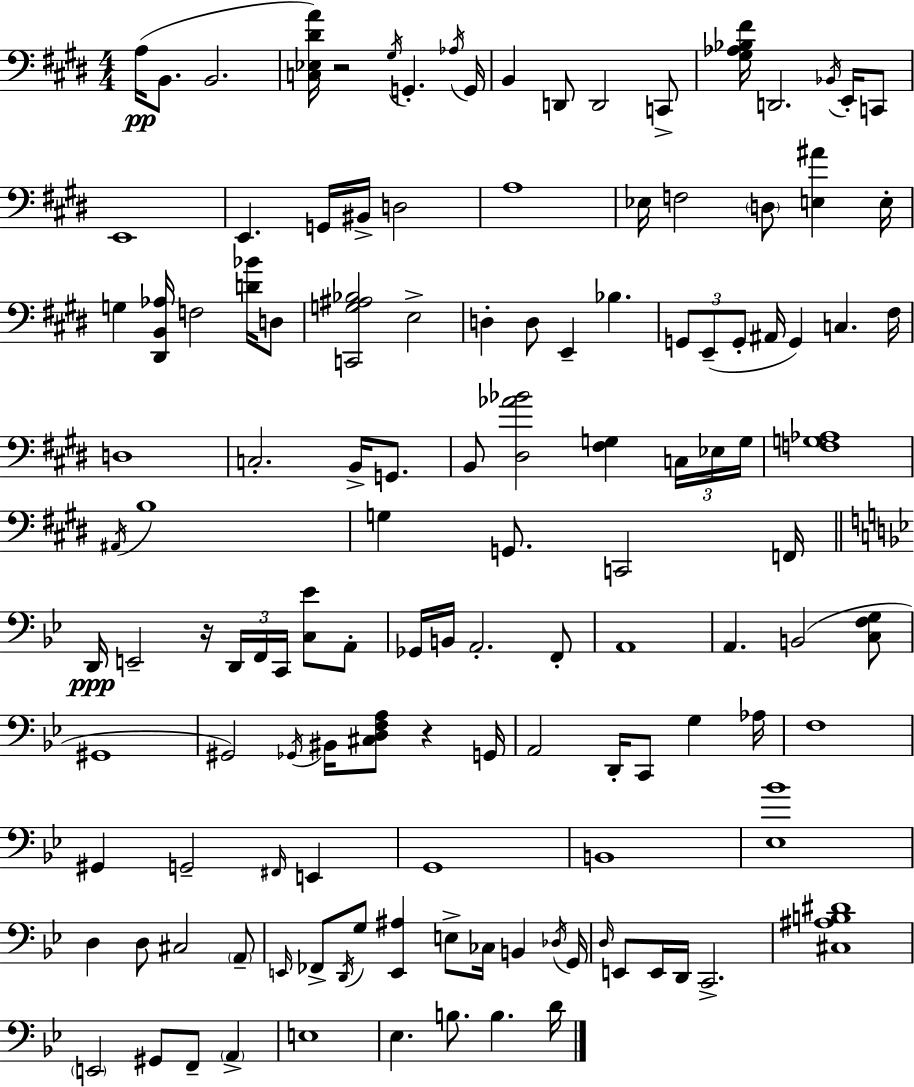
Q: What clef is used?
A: bass